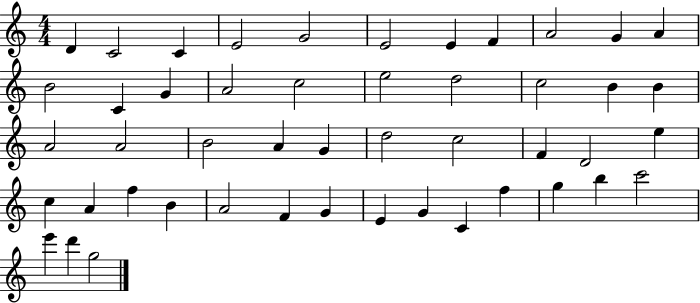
{
  \clef treble
  \numericTimeSignature
  \time 4/4
  \key c \major
  d'4 c'2 c'4 | e'2 g'2 | e'2 e'4 f'4 | a'2 g'4 a'4 | \break b'2 c'4 g'4 | a'2 c''2 | e''2 d''2 | c''2 b'4 b'4 | \break a'2 a'2 | b'2 a'4 g'4 | d''2 c''2 | f'4 d'2 e''4 | \break c''4 a'4 f''4 b'4 | a'2 f'4 g'4 | e'4 g'4 c'4 f''4 | g''4 b''4 c'''2 | \break e'''4 d'''4 g''2 | \bar "|."
}